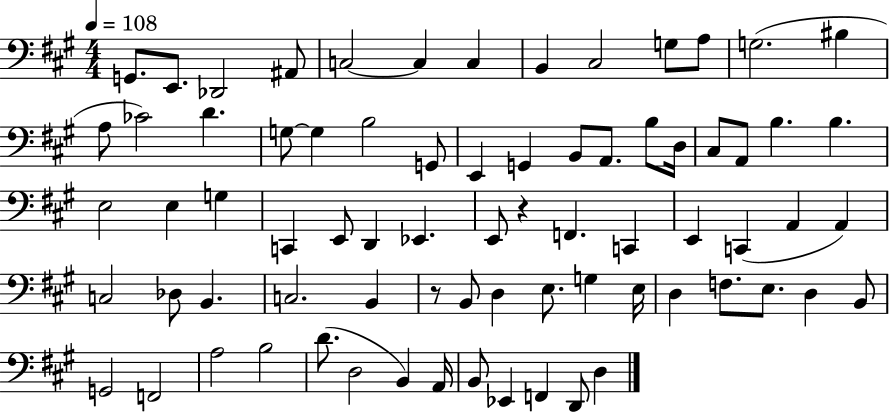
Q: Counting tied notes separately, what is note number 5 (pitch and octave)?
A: C3